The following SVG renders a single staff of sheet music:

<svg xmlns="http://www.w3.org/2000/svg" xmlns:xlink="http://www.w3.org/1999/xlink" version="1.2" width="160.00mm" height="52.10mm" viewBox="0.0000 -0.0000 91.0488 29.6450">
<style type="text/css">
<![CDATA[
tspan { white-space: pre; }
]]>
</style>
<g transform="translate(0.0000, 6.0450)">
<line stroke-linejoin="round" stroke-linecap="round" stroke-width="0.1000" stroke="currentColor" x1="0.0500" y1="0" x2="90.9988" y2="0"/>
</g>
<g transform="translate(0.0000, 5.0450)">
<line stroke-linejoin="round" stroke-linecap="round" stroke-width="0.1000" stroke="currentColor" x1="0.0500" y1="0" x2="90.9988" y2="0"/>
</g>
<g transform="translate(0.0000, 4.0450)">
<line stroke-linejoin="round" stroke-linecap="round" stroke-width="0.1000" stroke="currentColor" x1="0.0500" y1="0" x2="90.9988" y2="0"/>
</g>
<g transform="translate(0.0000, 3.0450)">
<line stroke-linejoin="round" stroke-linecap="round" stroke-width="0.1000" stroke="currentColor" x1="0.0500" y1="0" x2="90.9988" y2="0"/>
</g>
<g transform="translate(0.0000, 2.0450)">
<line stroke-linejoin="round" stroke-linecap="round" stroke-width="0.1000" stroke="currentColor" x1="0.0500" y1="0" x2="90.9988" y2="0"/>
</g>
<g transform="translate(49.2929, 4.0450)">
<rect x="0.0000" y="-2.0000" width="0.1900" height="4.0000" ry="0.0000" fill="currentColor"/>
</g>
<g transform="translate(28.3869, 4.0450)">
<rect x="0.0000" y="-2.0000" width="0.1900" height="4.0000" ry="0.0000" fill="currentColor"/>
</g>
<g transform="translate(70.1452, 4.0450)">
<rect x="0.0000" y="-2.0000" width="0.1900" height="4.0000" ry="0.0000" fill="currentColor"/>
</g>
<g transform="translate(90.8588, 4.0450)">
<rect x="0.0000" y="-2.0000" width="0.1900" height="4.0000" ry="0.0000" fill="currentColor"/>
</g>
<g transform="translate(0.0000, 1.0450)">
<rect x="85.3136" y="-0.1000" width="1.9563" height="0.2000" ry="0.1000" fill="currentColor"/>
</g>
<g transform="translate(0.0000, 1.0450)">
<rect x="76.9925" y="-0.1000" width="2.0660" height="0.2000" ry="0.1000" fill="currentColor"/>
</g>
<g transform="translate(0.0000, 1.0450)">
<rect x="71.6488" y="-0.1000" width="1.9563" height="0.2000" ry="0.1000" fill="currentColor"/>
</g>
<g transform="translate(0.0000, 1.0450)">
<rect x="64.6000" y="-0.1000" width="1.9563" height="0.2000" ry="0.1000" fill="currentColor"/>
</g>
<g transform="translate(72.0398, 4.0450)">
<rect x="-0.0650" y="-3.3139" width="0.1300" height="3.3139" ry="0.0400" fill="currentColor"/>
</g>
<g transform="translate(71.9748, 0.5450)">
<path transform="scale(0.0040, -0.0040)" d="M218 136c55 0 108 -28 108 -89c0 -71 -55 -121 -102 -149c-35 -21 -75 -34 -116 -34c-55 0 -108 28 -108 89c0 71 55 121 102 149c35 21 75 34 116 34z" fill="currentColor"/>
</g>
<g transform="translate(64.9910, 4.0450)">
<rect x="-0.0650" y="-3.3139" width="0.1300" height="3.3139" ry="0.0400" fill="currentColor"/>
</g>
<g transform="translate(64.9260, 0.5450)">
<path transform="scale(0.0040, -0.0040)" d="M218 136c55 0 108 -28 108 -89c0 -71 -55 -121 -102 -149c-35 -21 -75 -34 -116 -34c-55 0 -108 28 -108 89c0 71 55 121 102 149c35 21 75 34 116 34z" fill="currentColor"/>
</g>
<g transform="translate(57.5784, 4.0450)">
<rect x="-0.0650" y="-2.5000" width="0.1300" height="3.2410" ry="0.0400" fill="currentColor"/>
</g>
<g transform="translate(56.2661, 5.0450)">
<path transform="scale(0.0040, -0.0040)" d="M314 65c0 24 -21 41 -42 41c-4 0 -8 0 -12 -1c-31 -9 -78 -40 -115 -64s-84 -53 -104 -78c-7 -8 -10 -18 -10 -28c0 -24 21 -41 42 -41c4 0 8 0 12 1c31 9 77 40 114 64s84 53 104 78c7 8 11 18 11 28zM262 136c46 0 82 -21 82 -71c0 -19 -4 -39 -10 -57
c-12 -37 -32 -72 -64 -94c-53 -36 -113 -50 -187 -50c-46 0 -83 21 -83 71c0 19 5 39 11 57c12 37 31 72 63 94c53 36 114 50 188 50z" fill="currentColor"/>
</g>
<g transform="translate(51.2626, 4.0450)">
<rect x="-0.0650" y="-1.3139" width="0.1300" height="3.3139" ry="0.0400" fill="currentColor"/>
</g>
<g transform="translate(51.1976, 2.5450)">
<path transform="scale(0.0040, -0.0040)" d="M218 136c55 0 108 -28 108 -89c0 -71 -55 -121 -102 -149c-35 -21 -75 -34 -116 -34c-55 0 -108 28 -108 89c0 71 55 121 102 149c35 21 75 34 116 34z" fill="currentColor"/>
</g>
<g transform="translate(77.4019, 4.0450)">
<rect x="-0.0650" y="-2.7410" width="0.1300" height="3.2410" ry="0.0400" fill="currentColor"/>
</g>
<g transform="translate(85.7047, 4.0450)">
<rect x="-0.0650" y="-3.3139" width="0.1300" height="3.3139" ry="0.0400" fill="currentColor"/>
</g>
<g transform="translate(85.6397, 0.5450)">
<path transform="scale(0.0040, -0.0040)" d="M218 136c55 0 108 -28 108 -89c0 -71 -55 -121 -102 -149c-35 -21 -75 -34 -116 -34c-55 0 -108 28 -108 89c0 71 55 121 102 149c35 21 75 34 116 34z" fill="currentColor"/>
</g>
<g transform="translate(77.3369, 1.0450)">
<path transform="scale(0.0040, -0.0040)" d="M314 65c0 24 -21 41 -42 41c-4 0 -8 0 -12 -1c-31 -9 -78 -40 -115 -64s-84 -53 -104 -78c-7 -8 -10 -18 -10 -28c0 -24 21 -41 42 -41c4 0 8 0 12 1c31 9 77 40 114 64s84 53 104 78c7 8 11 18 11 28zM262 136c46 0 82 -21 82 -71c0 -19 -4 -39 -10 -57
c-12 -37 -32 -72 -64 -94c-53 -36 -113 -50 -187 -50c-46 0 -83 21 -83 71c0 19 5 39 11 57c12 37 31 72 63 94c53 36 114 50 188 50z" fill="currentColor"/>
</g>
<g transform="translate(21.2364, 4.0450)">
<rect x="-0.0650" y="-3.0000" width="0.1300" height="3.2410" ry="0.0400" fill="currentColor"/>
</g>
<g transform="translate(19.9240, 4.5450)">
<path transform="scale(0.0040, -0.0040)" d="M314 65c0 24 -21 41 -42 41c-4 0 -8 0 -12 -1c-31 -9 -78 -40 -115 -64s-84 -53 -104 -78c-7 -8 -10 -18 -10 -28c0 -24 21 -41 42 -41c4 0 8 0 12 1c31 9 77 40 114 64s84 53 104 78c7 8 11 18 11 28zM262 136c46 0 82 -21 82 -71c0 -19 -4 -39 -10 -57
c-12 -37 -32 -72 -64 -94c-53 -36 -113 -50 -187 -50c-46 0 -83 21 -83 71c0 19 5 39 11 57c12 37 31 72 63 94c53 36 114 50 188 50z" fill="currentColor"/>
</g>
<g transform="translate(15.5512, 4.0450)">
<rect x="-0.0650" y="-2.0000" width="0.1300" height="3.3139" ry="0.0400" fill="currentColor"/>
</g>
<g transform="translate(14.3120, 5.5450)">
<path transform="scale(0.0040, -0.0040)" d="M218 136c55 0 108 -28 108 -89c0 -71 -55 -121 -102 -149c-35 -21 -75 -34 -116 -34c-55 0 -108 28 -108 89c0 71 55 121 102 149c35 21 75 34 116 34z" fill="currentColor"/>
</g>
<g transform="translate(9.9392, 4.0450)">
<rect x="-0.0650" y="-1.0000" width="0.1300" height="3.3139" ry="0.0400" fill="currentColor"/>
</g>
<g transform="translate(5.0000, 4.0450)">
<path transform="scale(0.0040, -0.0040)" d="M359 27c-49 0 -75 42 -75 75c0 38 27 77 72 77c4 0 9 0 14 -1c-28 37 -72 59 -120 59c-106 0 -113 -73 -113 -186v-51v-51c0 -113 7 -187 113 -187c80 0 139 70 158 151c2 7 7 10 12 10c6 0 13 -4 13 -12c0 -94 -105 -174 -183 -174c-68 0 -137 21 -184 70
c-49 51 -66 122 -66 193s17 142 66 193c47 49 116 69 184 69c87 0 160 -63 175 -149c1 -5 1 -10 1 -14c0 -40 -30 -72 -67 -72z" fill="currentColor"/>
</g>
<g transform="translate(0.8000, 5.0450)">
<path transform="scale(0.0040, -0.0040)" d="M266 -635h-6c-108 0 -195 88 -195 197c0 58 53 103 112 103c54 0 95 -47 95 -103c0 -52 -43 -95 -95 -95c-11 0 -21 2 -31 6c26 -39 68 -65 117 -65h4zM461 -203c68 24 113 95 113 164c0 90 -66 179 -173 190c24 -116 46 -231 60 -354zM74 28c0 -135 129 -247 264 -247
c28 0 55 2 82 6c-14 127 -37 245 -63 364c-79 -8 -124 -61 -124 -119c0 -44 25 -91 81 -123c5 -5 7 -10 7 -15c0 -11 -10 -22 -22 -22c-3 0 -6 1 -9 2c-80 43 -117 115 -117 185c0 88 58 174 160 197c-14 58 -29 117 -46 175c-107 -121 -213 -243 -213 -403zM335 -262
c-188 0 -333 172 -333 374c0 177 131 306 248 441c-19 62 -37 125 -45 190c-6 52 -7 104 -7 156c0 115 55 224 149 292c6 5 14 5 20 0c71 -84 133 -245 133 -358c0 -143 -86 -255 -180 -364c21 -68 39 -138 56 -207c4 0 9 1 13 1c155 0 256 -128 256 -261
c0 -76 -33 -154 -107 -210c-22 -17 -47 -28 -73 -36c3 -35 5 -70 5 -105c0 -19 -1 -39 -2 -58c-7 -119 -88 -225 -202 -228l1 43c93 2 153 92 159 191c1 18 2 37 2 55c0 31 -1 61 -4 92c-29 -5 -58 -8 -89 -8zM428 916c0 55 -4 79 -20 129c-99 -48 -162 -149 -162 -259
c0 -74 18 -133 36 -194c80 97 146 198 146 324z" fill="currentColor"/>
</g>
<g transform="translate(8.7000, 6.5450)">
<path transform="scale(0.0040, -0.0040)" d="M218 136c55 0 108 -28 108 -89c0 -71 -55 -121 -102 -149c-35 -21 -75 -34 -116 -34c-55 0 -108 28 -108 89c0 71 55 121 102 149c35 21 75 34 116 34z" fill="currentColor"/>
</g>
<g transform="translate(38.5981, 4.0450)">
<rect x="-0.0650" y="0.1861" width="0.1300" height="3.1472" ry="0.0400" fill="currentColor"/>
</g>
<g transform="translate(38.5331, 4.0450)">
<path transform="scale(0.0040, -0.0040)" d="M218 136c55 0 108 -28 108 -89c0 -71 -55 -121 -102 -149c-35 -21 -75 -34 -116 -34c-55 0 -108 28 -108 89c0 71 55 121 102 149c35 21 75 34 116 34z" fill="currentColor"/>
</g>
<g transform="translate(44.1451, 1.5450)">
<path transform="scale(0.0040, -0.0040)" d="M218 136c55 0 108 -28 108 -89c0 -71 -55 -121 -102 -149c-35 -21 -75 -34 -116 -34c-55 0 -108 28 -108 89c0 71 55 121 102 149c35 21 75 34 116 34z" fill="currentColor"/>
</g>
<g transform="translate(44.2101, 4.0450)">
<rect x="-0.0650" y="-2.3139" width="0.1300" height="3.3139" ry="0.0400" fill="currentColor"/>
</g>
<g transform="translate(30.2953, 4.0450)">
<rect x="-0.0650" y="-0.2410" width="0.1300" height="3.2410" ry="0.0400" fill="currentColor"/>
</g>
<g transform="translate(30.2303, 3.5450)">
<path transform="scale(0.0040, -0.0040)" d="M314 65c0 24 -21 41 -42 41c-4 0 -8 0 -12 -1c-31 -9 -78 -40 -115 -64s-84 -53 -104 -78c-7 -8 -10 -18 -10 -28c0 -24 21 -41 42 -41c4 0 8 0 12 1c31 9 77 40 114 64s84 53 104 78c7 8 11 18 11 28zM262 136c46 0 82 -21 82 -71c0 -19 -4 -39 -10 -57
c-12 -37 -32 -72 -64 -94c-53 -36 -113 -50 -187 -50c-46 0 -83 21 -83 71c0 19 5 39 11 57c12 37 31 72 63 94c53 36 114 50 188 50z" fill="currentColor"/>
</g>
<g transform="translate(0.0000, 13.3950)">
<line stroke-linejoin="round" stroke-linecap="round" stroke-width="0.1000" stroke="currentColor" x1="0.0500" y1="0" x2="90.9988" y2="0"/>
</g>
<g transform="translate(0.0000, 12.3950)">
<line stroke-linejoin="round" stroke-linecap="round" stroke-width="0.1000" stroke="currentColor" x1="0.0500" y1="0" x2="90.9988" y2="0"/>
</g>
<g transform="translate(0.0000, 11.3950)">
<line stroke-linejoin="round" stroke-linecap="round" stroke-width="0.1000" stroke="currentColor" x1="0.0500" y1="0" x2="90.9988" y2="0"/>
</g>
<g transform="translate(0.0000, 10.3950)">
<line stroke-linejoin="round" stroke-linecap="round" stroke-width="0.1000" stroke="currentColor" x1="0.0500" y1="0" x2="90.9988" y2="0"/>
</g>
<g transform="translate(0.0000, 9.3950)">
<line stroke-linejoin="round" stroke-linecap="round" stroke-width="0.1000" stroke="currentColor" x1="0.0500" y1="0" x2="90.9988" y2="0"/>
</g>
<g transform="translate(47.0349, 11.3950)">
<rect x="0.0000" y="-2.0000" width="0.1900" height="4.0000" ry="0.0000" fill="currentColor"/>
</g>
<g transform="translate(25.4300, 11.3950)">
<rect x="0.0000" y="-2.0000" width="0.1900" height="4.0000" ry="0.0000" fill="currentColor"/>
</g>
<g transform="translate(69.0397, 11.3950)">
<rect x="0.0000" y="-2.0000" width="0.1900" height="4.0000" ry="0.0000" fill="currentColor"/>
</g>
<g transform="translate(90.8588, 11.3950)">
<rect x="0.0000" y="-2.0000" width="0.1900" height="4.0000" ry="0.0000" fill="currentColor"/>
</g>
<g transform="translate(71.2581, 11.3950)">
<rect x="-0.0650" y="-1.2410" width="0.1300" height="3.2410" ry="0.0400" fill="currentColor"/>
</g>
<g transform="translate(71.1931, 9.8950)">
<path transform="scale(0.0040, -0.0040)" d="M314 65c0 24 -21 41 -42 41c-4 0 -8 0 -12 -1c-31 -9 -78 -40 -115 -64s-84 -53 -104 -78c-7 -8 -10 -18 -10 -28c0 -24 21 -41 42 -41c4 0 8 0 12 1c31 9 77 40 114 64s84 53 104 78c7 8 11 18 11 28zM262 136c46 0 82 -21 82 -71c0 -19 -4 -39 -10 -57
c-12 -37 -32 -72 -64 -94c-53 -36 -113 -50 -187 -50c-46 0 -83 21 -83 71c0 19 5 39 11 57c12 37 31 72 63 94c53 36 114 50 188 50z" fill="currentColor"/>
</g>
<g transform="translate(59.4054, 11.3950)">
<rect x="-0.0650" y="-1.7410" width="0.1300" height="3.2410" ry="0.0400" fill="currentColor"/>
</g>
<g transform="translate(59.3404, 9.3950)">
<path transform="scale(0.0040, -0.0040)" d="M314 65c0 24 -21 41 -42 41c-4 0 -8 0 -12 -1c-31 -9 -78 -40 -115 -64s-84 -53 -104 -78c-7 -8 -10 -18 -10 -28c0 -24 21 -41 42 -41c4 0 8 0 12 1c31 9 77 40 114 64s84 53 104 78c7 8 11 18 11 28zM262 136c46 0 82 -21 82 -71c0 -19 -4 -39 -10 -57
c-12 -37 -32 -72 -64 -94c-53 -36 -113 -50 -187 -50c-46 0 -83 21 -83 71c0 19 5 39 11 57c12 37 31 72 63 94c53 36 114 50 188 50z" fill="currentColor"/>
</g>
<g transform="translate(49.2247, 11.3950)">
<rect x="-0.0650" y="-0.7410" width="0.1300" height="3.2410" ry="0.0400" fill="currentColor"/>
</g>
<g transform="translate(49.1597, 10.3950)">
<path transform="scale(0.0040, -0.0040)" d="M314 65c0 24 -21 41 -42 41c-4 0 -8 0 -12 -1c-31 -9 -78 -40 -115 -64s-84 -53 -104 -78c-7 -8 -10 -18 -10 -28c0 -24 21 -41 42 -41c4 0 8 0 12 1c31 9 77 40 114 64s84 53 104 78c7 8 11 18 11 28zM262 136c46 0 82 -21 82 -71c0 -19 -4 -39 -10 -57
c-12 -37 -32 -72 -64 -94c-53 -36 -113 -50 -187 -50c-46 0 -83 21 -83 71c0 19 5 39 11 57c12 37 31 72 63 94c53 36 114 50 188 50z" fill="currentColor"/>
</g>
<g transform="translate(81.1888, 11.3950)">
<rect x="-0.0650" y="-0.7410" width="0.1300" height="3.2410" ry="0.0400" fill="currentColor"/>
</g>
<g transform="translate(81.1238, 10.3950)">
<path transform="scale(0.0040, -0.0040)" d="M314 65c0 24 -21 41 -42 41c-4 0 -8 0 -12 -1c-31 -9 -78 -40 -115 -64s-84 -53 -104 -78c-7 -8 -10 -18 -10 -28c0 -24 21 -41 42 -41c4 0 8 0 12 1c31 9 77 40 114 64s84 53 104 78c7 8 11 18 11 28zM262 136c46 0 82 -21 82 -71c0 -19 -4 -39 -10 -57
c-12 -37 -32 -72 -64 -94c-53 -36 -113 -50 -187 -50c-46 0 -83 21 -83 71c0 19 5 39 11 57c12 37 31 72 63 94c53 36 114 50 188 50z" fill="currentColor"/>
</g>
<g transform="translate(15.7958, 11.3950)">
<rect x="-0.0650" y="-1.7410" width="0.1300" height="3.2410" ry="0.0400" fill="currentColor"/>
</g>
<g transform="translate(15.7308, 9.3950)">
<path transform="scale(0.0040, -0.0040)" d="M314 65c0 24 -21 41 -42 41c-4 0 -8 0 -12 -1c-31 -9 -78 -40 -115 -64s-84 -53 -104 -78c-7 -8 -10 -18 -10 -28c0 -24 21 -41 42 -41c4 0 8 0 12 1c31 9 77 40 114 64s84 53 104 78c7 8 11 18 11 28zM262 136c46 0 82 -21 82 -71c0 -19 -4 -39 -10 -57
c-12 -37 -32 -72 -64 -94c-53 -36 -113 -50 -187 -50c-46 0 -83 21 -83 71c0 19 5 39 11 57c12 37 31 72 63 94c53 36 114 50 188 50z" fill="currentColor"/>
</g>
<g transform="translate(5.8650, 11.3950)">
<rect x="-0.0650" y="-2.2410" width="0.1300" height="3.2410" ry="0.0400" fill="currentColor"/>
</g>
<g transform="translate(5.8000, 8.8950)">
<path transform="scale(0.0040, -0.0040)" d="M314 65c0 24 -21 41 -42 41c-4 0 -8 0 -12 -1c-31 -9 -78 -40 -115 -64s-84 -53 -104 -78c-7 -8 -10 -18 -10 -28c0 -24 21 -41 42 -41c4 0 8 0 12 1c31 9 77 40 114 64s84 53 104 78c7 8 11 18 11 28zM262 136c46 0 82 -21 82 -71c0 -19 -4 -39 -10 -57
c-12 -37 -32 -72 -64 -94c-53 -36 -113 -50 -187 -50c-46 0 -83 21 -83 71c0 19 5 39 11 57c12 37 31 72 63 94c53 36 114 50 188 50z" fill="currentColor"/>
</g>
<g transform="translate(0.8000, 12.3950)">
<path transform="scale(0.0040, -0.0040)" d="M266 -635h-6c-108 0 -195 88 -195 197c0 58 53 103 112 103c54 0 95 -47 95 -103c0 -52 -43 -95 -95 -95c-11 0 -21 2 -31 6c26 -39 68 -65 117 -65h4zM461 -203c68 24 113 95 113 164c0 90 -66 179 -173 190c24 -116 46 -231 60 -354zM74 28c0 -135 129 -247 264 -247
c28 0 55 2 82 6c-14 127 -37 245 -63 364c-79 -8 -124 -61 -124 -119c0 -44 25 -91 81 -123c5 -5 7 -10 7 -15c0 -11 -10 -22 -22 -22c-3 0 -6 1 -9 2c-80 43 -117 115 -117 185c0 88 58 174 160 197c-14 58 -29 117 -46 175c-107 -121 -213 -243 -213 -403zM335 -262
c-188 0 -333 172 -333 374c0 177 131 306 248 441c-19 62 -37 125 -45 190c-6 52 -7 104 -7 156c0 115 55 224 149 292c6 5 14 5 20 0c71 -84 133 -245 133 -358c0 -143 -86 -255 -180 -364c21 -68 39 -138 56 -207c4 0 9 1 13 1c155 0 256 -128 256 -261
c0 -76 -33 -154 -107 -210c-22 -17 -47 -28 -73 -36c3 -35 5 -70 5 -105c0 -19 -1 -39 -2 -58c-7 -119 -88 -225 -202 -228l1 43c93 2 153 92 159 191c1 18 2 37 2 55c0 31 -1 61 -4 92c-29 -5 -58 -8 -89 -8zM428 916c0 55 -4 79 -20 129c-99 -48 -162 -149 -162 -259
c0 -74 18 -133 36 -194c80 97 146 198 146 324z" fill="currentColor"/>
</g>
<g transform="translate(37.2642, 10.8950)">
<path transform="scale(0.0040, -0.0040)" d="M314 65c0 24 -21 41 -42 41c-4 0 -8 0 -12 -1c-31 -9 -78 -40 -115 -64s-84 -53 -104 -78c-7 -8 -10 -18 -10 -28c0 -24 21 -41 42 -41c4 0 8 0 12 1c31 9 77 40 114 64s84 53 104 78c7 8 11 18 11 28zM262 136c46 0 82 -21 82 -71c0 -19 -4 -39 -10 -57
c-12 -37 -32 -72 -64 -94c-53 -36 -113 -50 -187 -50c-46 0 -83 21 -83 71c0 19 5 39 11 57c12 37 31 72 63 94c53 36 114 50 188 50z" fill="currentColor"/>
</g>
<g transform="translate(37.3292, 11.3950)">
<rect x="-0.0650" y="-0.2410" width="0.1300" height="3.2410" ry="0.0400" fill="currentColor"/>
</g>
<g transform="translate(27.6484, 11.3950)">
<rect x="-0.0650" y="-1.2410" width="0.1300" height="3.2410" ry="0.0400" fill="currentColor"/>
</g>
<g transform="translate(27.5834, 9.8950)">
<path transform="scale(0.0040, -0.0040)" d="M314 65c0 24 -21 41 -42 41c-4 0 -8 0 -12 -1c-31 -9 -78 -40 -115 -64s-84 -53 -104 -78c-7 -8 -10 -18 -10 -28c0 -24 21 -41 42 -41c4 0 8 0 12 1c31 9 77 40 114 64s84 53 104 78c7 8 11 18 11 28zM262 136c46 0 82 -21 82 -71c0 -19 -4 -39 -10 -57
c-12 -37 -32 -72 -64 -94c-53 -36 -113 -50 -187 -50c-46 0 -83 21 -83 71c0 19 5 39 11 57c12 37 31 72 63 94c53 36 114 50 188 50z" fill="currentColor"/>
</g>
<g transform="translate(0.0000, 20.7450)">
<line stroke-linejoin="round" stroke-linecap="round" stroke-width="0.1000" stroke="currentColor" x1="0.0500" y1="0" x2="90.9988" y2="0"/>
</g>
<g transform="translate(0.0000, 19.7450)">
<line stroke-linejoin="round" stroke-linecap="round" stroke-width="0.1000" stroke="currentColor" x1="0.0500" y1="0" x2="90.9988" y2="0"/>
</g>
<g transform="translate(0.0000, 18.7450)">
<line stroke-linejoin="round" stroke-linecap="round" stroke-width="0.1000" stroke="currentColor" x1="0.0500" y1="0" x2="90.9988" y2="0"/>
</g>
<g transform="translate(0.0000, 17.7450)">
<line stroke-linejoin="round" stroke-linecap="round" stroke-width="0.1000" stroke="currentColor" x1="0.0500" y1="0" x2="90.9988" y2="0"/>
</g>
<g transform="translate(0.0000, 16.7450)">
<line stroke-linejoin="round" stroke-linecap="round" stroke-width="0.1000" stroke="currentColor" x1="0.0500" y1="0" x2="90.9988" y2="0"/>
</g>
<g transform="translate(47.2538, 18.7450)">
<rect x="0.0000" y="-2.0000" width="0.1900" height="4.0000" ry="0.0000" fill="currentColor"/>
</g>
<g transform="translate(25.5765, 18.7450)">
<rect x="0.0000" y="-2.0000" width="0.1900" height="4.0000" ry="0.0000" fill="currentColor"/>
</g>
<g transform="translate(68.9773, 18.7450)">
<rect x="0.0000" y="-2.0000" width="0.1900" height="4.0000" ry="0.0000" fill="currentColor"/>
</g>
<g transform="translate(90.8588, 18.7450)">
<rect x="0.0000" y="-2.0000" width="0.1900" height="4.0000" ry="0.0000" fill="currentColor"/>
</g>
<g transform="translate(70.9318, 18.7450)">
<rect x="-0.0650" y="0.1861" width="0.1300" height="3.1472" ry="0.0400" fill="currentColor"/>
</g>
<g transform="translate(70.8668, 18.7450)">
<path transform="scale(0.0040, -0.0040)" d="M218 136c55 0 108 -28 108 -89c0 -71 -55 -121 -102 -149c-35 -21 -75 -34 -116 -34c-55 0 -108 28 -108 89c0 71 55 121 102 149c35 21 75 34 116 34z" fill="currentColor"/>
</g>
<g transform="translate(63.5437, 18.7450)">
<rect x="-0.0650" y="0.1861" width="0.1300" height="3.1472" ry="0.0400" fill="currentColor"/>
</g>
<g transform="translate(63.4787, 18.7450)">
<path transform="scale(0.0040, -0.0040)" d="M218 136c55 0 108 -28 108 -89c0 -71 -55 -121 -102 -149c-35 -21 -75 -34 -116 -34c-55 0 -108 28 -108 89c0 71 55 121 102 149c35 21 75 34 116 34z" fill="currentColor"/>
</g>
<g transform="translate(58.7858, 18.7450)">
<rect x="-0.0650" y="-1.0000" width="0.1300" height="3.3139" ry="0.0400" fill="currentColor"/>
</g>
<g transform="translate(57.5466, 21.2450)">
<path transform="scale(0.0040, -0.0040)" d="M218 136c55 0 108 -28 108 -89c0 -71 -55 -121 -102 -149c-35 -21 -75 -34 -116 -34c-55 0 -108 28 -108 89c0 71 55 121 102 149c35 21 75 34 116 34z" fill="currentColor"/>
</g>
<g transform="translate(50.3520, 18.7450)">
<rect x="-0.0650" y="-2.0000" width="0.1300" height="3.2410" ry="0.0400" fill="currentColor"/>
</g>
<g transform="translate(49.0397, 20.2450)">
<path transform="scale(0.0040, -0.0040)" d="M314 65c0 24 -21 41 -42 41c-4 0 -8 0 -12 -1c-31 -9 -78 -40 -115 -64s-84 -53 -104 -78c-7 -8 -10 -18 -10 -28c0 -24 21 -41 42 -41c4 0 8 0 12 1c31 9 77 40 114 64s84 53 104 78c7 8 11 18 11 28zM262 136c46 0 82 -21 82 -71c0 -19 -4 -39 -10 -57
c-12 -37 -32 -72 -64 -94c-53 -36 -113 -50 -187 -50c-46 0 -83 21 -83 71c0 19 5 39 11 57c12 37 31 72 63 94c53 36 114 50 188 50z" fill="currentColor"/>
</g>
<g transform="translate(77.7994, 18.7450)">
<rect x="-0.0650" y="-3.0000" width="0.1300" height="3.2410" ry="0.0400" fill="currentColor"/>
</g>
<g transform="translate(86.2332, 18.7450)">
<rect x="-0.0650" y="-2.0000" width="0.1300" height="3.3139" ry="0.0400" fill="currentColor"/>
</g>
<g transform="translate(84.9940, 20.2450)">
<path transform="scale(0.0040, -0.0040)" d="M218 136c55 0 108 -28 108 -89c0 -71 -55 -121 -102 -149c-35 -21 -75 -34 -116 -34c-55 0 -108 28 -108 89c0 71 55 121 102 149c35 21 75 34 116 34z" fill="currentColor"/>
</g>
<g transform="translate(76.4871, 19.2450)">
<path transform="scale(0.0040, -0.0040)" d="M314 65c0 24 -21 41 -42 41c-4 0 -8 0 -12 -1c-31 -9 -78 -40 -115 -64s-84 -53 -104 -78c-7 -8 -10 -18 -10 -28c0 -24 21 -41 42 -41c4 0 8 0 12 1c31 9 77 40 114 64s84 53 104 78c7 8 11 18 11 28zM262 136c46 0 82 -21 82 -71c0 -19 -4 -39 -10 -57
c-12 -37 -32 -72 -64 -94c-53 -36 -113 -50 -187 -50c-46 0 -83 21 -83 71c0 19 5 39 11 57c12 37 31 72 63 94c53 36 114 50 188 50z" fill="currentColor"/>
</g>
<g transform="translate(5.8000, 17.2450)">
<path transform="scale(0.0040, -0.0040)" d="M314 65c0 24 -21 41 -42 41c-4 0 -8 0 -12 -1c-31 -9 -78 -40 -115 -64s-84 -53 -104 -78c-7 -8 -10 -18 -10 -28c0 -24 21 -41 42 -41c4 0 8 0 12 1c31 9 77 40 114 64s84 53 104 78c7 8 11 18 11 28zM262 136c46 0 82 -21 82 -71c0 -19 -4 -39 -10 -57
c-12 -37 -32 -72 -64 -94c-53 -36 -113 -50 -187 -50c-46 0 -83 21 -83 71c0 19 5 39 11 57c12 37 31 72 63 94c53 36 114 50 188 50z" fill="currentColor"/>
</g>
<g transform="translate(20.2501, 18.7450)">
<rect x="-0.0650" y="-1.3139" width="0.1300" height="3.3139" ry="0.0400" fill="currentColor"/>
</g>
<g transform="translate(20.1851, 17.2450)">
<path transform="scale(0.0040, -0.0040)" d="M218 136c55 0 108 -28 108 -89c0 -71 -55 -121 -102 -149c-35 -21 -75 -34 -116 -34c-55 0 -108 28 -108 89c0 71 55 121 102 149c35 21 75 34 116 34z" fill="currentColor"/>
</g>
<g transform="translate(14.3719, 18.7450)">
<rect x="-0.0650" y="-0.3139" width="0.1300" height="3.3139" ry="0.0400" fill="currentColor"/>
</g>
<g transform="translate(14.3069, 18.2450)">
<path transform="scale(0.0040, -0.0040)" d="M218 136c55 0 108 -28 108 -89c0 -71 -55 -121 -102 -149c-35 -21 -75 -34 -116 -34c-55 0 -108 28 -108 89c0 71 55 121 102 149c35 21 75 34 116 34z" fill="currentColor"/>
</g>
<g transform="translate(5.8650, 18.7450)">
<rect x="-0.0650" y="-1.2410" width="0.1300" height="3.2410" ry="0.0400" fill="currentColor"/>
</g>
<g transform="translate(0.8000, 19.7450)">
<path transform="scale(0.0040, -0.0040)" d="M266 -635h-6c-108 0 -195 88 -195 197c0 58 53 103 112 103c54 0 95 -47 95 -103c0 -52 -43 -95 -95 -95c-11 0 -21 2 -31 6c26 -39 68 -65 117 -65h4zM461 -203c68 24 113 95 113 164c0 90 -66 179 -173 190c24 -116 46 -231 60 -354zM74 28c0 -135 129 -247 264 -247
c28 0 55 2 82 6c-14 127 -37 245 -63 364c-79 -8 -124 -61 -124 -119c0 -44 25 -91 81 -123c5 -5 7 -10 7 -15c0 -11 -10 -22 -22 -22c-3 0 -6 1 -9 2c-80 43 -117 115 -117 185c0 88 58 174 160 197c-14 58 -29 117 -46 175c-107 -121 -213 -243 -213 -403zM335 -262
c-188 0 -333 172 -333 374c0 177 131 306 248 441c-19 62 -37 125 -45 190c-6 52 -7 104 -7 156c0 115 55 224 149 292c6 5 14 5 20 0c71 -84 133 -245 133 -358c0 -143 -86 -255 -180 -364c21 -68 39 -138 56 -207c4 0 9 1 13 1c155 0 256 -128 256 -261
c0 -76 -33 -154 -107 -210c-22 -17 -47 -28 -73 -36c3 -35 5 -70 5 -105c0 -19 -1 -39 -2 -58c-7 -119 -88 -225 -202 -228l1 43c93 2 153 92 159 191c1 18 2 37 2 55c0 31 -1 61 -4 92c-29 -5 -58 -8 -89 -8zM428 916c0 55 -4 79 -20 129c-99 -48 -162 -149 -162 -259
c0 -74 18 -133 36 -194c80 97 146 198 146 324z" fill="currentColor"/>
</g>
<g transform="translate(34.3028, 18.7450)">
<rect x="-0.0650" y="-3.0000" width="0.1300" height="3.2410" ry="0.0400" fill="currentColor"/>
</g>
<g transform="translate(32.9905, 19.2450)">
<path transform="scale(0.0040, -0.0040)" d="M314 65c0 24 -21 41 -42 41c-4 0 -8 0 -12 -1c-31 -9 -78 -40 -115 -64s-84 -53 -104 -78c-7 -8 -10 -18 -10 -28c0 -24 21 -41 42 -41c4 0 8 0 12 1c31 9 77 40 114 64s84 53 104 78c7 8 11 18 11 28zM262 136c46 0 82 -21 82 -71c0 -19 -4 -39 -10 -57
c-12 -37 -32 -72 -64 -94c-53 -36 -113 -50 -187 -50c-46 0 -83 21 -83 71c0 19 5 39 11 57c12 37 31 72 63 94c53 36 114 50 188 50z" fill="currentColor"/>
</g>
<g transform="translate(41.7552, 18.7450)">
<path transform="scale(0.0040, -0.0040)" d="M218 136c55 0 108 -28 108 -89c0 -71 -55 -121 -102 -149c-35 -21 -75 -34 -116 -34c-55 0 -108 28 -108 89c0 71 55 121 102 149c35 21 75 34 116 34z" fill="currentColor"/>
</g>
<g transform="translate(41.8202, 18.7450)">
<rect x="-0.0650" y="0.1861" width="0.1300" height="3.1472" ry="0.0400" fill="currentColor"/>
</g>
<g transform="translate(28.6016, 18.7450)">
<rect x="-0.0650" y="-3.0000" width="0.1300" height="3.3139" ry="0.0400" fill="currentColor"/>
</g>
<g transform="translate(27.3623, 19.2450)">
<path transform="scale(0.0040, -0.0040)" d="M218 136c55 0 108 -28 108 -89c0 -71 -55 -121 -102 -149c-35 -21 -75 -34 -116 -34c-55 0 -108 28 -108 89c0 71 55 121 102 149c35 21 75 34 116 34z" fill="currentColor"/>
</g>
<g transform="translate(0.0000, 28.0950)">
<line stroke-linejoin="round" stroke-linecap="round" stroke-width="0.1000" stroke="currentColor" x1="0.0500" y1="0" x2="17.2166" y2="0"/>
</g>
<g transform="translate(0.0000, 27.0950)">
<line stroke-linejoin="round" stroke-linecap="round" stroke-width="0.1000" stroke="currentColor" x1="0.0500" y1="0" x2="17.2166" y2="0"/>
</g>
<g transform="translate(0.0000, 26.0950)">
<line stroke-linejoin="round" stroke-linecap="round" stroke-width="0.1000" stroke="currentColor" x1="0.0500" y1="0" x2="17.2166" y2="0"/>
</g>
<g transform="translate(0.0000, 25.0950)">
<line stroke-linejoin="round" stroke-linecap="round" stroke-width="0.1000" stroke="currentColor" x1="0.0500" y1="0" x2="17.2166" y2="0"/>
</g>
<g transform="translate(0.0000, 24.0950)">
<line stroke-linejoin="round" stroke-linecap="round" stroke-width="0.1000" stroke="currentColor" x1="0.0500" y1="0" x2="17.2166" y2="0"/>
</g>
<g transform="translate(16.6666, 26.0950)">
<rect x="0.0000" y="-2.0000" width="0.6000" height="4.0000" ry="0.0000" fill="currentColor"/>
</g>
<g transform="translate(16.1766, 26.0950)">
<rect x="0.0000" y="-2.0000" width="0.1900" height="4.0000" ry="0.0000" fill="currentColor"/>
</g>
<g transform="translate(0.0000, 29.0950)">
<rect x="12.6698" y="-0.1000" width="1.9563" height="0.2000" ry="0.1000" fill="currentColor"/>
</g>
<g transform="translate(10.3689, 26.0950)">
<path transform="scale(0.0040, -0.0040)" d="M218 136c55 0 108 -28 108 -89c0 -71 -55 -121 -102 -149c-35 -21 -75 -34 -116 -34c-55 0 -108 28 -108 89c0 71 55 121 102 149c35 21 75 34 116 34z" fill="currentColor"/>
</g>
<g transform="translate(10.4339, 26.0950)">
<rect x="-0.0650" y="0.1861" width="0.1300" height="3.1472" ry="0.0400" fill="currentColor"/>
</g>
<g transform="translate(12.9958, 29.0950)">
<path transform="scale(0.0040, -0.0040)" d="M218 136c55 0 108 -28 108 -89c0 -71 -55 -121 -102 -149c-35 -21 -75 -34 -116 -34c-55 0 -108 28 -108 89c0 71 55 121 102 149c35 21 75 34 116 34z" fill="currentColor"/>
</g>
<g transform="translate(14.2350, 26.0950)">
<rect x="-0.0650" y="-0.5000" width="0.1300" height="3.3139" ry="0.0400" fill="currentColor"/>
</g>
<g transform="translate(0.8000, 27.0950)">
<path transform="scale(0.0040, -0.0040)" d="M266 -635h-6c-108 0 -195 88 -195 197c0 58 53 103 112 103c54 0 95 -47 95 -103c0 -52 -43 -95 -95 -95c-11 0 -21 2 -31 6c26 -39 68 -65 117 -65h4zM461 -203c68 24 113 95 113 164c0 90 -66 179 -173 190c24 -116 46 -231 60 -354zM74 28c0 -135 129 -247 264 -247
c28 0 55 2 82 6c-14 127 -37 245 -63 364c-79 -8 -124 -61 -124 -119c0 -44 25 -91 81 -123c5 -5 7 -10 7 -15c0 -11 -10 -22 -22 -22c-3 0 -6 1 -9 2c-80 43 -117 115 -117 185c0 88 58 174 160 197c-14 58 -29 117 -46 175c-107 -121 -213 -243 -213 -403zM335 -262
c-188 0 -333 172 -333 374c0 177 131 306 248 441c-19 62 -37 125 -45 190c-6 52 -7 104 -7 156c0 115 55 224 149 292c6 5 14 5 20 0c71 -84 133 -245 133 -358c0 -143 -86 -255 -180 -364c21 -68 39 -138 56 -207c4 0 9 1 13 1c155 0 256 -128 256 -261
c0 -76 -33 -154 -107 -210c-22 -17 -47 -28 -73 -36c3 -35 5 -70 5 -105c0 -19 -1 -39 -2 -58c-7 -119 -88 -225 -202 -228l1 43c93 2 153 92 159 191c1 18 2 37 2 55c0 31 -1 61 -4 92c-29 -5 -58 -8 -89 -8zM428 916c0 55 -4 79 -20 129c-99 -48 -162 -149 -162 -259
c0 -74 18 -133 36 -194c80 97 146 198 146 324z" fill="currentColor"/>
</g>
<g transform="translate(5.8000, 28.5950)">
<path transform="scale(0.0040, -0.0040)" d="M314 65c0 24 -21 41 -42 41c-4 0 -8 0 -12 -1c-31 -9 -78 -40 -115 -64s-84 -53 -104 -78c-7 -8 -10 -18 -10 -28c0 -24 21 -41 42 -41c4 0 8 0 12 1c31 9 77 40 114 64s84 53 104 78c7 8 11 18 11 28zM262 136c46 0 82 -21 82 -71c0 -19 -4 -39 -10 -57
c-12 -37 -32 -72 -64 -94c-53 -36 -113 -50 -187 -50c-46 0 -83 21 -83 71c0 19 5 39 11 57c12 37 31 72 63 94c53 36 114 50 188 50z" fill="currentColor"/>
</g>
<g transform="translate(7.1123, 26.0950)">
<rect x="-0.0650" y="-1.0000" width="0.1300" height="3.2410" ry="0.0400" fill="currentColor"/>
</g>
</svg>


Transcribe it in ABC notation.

X:1
T:
M:C
L:1/8
K:C
D2 F2 A4 | c4 B2 g2 | e2 G4 b2 | b2 a4 b2 |
g4 f4 | e4 c4 | d4 f4 | e4 d4 |
e4 c2 e2 | A2 A4 B2 | F4 D2 B2 | B2 A4 F2 |
D4 B2 C2 |]